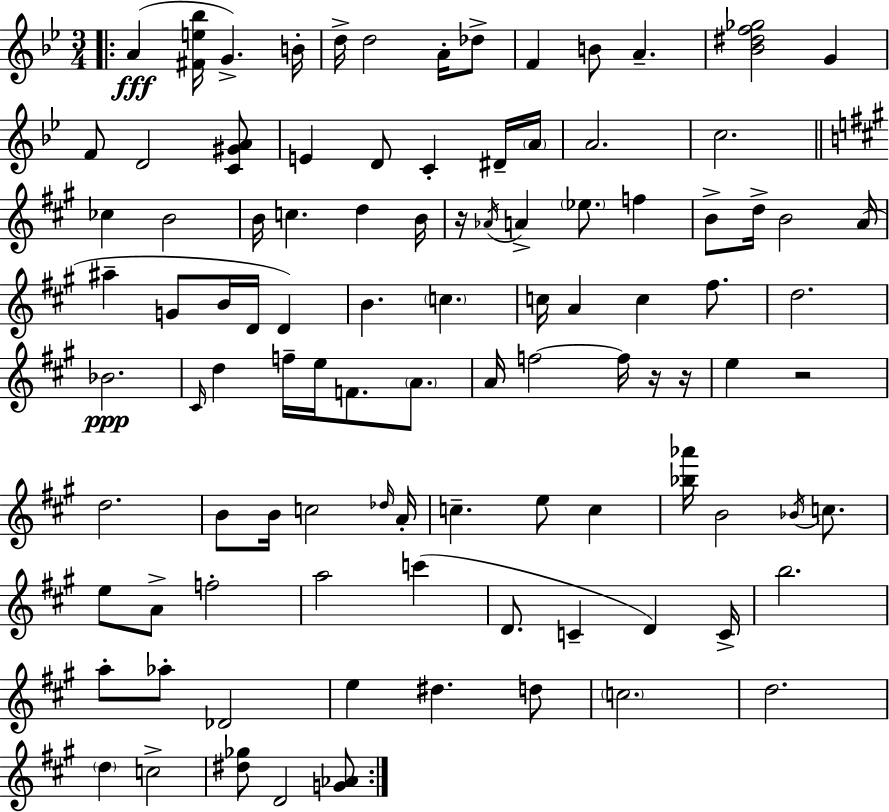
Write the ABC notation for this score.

X:1
T:
M:3/4
L:1/8
K:Bb
|: (!fff!A2 [^F=eb]/2 !accent!G3) .=B/2 | !accent!d/2 d4 .A/2 !accent!_d | F2 =B !tenuto!A3 | [B^df_g]4 =G2 |
F D4 [C^GA] | =E2 D .C2 !tenuto!^D/2 A/2 | A6 | c6 ||
K:A
_c2 B4 | B/2 =c3 d2 B/2 | z/2 {/_A/2} !accent!=A2 _e3/2 =f2 | !accent!B !accent!d/2 B4 (A/2 |
!tenuto!^a2 =G B/2 D/2 D2) | B3 =c3 | =c/2 A2 =c2 f3/2 | d6 |
!ppp!_B6 | {C/2} d2 !tenuto!=f/2 e/2 =F3/2 A3/2 | A/2 =f4- =f/2 z/2 z/2 | e2 z4 |
d6 | B B/2 =c4 {_d/2} .A/2 | !tenuto!=c3 e =c2 | [_b_a']/2 =B4 {/_B/2} =c3/2 |
e !accent!A .=f4 | a4 (=c'2 | D3/2 !tenuto!=C2 D2) !accent!=C/2 | b6 |
.a ._a _D4 | e2 ^d3 =d | =c6 | d6 |
d2 !accent!=c4 | [^d_g] =D4 [=G_A] :|